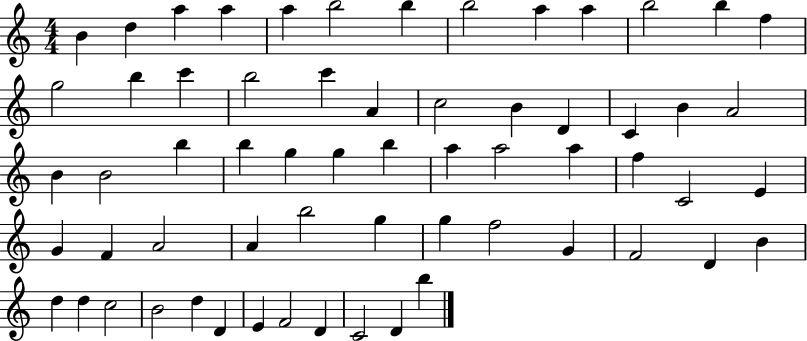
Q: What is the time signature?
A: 4/4